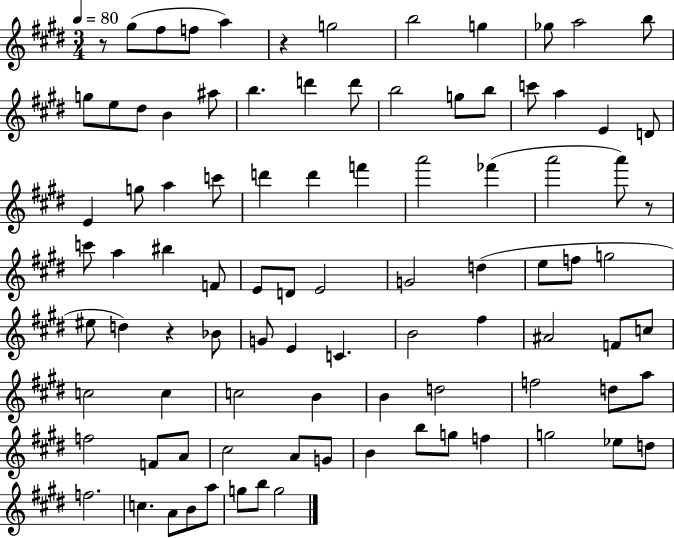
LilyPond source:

{
  \clef treble
  \numericTimeSignature
  \time 3/4
  \key e \major
  \tempo 4 = 80
  r8 gis''8( fis''8 f''8 a''4) | r4 g''2 | b''2 g''4 | ges''8 a''2 b''8 | \break g''8 e''8 dis''8 b'4 ais''8 | b''4. d'''4 d'''8 | b''2 g''8 b''8 | c'''8 a''4 e'4 d'8 | \break e'4 g''8 a''4 c'''8 | d'''4 d'''4 f'''4 | a'''2 fes'''4( | a'''2 a'''8) r8 | \break c'''8 a''4 bis''4 f'8 | e'8 d'8 e'2 | g'2 d''4( | e''8 f''8 g''2 | \break eis''8 d''4) r4 bes'8 | g'8 e'4 c'4. | b'2 fis''4 | ais'2 f'8 c''8 | \break c''2 c''4 | c''2 b'4 | b'4 d''2 | f''2 d''8 a''8 | \break f''2 f'8 a'8 | cis''2 a'8 g'8 | b'4 b''8 g''8 f''4 | g''2 ees''8 d''8 | \break f''2. | c''4. a'8 b'8 a''8 | g''8 b''8 g''2 | \bar "|."
}